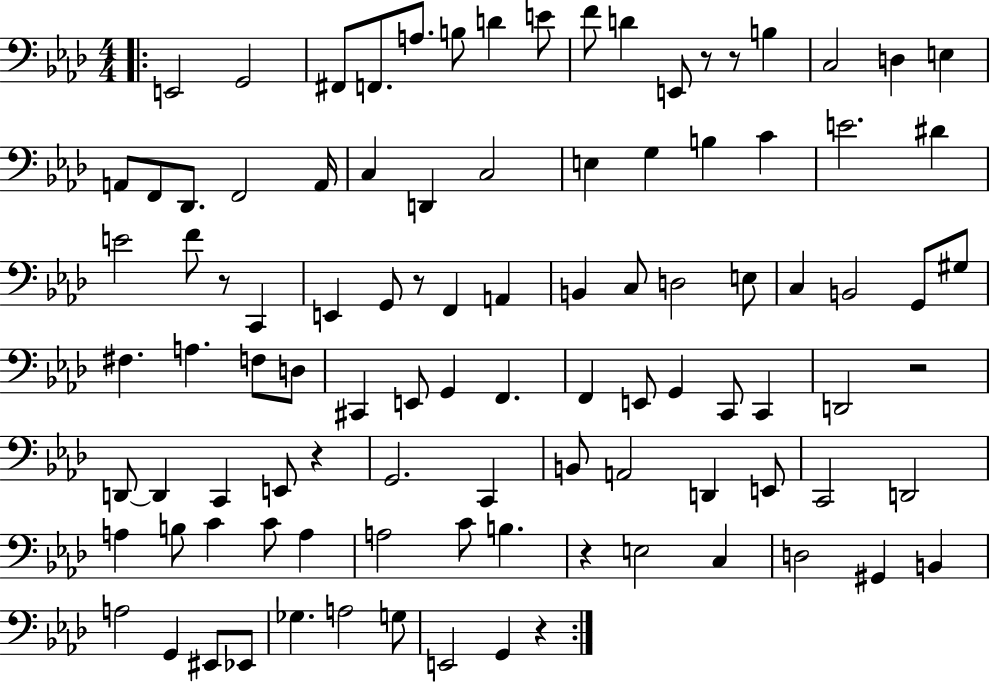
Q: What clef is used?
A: bass